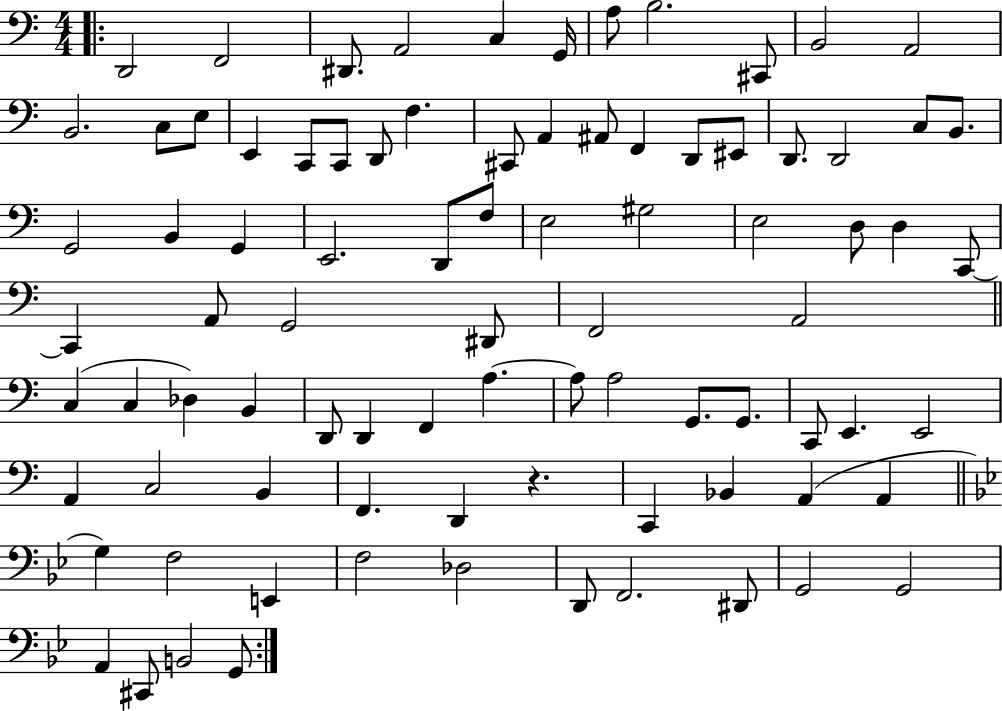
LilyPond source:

{
  \clef bass
  \numericTimeSignature
  \time 4/4
  \key c \major
  \repeat volta 2 { \bar ".|:" d,2 f,2 | dis,8. a,2 c4 g,16 | a8 b2. cis,8 | b,2 a,2 | \break b,2. c8 e8 | e,4 c,8 c,8 d,8 f4. | cis,8 a,4 ais,8 f,4 d,8 eis,8 | d,8. d,2 c8 b,8. | \break g,2 b,4 g,4 | e,2. d,8 f8 | e2 gis2 | e2 d8 d4 c,8~ | \break c,4 a,8 g,2 dis,8 | f,2 a,2 | \bar "||" \break \key c \major c4( c4 des4) b,4 | d,8 d,4 f,4 a4.~ | a8 a2 g,8. g,8. | c,8 e,4. e,2 | \break a,4 c2 b,4 | f,4. d,4 r4. | c,4 bes,4 a,4( a,4 | \bar "||" \break \key bes \major g4) f2 e,4 | f2 des2 | d,8 f,2. dis,8 | g,2 g,2 | \break a,4 cis,8 b,2 g,8 | }
}